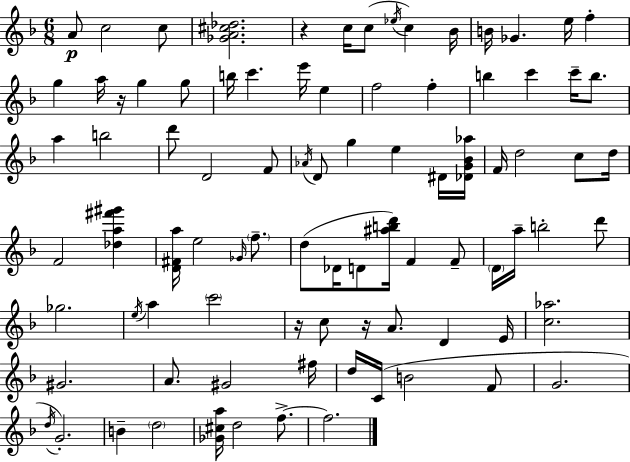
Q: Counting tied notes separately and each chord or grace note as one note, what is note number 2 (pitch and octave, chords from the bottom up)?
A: C5